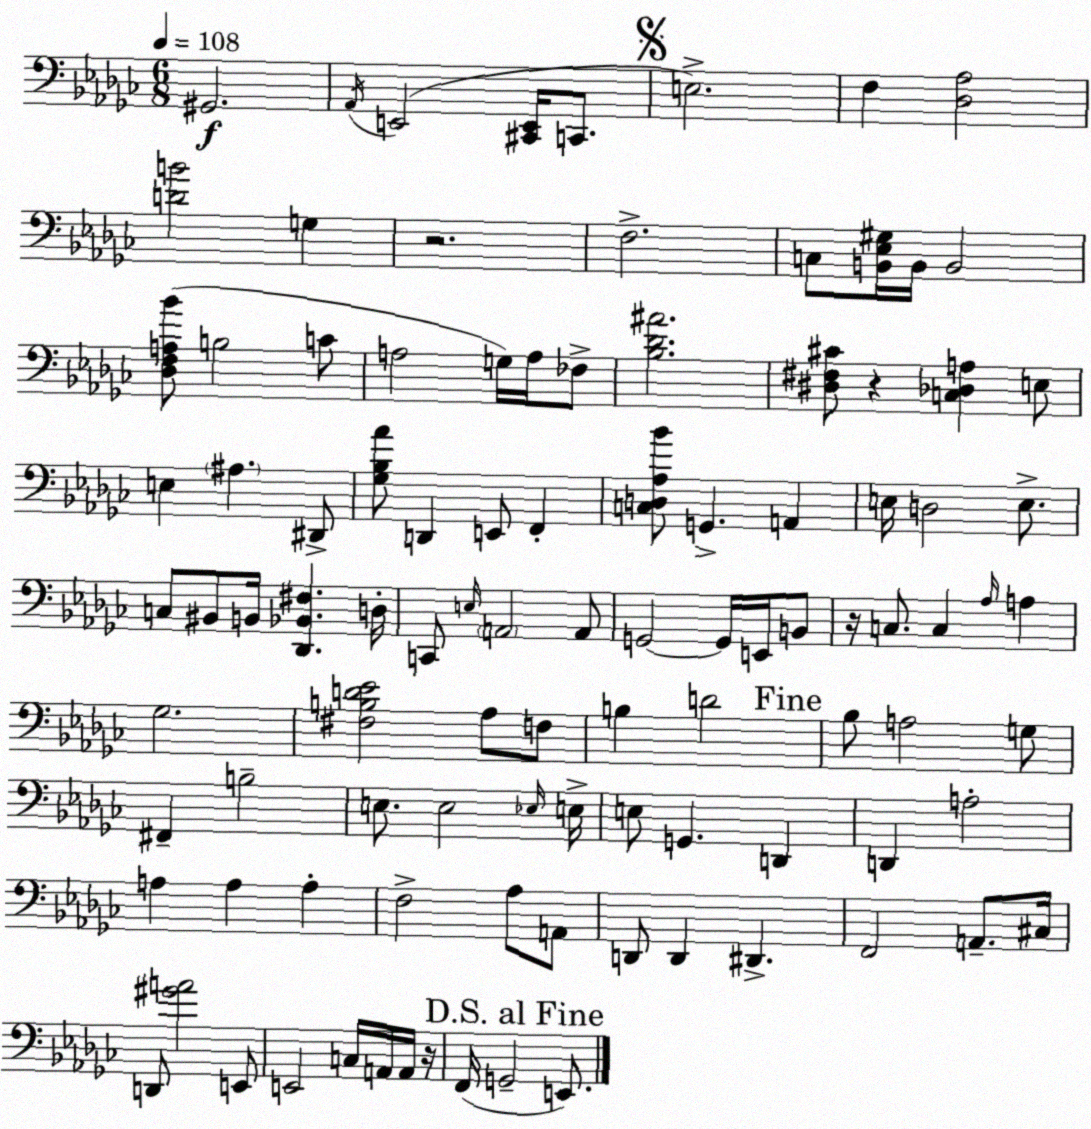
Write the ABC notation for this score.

X:1
T:
M:6/8
L:1/8
Q:1/4=108
K:Ebm clef=bass
!f!^G,,6 | {/A,,/2} (=E,,4 [^C,,=E,,]/2 =C,,3/2 !segno!| !accent!=E,6) | F,2 [D,A,]4 |
[=D=B]4 =G,2 | z6 | !accent!F,6 | =C, [=B,,E,^G,]/2 =B,,/2 =B,,4 |
([D,F,=A,B] =B,4 =C | =A,4 =G,/2) =A,/2 !accent!_F, | [B,D^A]6 | [^D,^F,^C] z2 [=C,_D,=A,]2 =E, |
=E,2 ^A,3 !accent!^D,, | [G,B,A] =D,,2 =E,, .F,,2 | [=C,=D,A,B] !accent!=G,,3 =A,,2 | =E,/2 =D,4 !accent!=E,3/2 |
=C, ^B,, =B,,/2 [D,,_B,,^F,]3 .=D,/2 | =C,, {=E,/2} =A,,4 =A,, | =G,,4- =G,,/2 =E,,/2 =B,, | z/2 =C,3/2 =C,2 {A,/2} =A,2 |
G,6 | [^F,=B,=DE]4 A, =F, | =B,2 =D4 "^Fine"| B, =A,4 =G, |
!tenuto!^F,,2 !tenuto!=B,4 | =E,3/2 =E,4 {_E,/2} !accent!=E,/2 | =E, =G,,3 =D,,2 | =D,,2 .=A,4 |
=A,2 =A,2 .=A,2 | !accent!F,4 A, =A,, | =D,, =D,,2 !accent!^D,,3 | F,,4 !tenuto!=A,,3/2 ^C,/2 |
=D,, [^G=A]4 =E,, | =E,,4 =C,/2 =A,,/2 =A,,/2 z/2 | (F,,/2 !tenuto!=G,,4 =E,,3/2) "^D.S. al Fine"|]